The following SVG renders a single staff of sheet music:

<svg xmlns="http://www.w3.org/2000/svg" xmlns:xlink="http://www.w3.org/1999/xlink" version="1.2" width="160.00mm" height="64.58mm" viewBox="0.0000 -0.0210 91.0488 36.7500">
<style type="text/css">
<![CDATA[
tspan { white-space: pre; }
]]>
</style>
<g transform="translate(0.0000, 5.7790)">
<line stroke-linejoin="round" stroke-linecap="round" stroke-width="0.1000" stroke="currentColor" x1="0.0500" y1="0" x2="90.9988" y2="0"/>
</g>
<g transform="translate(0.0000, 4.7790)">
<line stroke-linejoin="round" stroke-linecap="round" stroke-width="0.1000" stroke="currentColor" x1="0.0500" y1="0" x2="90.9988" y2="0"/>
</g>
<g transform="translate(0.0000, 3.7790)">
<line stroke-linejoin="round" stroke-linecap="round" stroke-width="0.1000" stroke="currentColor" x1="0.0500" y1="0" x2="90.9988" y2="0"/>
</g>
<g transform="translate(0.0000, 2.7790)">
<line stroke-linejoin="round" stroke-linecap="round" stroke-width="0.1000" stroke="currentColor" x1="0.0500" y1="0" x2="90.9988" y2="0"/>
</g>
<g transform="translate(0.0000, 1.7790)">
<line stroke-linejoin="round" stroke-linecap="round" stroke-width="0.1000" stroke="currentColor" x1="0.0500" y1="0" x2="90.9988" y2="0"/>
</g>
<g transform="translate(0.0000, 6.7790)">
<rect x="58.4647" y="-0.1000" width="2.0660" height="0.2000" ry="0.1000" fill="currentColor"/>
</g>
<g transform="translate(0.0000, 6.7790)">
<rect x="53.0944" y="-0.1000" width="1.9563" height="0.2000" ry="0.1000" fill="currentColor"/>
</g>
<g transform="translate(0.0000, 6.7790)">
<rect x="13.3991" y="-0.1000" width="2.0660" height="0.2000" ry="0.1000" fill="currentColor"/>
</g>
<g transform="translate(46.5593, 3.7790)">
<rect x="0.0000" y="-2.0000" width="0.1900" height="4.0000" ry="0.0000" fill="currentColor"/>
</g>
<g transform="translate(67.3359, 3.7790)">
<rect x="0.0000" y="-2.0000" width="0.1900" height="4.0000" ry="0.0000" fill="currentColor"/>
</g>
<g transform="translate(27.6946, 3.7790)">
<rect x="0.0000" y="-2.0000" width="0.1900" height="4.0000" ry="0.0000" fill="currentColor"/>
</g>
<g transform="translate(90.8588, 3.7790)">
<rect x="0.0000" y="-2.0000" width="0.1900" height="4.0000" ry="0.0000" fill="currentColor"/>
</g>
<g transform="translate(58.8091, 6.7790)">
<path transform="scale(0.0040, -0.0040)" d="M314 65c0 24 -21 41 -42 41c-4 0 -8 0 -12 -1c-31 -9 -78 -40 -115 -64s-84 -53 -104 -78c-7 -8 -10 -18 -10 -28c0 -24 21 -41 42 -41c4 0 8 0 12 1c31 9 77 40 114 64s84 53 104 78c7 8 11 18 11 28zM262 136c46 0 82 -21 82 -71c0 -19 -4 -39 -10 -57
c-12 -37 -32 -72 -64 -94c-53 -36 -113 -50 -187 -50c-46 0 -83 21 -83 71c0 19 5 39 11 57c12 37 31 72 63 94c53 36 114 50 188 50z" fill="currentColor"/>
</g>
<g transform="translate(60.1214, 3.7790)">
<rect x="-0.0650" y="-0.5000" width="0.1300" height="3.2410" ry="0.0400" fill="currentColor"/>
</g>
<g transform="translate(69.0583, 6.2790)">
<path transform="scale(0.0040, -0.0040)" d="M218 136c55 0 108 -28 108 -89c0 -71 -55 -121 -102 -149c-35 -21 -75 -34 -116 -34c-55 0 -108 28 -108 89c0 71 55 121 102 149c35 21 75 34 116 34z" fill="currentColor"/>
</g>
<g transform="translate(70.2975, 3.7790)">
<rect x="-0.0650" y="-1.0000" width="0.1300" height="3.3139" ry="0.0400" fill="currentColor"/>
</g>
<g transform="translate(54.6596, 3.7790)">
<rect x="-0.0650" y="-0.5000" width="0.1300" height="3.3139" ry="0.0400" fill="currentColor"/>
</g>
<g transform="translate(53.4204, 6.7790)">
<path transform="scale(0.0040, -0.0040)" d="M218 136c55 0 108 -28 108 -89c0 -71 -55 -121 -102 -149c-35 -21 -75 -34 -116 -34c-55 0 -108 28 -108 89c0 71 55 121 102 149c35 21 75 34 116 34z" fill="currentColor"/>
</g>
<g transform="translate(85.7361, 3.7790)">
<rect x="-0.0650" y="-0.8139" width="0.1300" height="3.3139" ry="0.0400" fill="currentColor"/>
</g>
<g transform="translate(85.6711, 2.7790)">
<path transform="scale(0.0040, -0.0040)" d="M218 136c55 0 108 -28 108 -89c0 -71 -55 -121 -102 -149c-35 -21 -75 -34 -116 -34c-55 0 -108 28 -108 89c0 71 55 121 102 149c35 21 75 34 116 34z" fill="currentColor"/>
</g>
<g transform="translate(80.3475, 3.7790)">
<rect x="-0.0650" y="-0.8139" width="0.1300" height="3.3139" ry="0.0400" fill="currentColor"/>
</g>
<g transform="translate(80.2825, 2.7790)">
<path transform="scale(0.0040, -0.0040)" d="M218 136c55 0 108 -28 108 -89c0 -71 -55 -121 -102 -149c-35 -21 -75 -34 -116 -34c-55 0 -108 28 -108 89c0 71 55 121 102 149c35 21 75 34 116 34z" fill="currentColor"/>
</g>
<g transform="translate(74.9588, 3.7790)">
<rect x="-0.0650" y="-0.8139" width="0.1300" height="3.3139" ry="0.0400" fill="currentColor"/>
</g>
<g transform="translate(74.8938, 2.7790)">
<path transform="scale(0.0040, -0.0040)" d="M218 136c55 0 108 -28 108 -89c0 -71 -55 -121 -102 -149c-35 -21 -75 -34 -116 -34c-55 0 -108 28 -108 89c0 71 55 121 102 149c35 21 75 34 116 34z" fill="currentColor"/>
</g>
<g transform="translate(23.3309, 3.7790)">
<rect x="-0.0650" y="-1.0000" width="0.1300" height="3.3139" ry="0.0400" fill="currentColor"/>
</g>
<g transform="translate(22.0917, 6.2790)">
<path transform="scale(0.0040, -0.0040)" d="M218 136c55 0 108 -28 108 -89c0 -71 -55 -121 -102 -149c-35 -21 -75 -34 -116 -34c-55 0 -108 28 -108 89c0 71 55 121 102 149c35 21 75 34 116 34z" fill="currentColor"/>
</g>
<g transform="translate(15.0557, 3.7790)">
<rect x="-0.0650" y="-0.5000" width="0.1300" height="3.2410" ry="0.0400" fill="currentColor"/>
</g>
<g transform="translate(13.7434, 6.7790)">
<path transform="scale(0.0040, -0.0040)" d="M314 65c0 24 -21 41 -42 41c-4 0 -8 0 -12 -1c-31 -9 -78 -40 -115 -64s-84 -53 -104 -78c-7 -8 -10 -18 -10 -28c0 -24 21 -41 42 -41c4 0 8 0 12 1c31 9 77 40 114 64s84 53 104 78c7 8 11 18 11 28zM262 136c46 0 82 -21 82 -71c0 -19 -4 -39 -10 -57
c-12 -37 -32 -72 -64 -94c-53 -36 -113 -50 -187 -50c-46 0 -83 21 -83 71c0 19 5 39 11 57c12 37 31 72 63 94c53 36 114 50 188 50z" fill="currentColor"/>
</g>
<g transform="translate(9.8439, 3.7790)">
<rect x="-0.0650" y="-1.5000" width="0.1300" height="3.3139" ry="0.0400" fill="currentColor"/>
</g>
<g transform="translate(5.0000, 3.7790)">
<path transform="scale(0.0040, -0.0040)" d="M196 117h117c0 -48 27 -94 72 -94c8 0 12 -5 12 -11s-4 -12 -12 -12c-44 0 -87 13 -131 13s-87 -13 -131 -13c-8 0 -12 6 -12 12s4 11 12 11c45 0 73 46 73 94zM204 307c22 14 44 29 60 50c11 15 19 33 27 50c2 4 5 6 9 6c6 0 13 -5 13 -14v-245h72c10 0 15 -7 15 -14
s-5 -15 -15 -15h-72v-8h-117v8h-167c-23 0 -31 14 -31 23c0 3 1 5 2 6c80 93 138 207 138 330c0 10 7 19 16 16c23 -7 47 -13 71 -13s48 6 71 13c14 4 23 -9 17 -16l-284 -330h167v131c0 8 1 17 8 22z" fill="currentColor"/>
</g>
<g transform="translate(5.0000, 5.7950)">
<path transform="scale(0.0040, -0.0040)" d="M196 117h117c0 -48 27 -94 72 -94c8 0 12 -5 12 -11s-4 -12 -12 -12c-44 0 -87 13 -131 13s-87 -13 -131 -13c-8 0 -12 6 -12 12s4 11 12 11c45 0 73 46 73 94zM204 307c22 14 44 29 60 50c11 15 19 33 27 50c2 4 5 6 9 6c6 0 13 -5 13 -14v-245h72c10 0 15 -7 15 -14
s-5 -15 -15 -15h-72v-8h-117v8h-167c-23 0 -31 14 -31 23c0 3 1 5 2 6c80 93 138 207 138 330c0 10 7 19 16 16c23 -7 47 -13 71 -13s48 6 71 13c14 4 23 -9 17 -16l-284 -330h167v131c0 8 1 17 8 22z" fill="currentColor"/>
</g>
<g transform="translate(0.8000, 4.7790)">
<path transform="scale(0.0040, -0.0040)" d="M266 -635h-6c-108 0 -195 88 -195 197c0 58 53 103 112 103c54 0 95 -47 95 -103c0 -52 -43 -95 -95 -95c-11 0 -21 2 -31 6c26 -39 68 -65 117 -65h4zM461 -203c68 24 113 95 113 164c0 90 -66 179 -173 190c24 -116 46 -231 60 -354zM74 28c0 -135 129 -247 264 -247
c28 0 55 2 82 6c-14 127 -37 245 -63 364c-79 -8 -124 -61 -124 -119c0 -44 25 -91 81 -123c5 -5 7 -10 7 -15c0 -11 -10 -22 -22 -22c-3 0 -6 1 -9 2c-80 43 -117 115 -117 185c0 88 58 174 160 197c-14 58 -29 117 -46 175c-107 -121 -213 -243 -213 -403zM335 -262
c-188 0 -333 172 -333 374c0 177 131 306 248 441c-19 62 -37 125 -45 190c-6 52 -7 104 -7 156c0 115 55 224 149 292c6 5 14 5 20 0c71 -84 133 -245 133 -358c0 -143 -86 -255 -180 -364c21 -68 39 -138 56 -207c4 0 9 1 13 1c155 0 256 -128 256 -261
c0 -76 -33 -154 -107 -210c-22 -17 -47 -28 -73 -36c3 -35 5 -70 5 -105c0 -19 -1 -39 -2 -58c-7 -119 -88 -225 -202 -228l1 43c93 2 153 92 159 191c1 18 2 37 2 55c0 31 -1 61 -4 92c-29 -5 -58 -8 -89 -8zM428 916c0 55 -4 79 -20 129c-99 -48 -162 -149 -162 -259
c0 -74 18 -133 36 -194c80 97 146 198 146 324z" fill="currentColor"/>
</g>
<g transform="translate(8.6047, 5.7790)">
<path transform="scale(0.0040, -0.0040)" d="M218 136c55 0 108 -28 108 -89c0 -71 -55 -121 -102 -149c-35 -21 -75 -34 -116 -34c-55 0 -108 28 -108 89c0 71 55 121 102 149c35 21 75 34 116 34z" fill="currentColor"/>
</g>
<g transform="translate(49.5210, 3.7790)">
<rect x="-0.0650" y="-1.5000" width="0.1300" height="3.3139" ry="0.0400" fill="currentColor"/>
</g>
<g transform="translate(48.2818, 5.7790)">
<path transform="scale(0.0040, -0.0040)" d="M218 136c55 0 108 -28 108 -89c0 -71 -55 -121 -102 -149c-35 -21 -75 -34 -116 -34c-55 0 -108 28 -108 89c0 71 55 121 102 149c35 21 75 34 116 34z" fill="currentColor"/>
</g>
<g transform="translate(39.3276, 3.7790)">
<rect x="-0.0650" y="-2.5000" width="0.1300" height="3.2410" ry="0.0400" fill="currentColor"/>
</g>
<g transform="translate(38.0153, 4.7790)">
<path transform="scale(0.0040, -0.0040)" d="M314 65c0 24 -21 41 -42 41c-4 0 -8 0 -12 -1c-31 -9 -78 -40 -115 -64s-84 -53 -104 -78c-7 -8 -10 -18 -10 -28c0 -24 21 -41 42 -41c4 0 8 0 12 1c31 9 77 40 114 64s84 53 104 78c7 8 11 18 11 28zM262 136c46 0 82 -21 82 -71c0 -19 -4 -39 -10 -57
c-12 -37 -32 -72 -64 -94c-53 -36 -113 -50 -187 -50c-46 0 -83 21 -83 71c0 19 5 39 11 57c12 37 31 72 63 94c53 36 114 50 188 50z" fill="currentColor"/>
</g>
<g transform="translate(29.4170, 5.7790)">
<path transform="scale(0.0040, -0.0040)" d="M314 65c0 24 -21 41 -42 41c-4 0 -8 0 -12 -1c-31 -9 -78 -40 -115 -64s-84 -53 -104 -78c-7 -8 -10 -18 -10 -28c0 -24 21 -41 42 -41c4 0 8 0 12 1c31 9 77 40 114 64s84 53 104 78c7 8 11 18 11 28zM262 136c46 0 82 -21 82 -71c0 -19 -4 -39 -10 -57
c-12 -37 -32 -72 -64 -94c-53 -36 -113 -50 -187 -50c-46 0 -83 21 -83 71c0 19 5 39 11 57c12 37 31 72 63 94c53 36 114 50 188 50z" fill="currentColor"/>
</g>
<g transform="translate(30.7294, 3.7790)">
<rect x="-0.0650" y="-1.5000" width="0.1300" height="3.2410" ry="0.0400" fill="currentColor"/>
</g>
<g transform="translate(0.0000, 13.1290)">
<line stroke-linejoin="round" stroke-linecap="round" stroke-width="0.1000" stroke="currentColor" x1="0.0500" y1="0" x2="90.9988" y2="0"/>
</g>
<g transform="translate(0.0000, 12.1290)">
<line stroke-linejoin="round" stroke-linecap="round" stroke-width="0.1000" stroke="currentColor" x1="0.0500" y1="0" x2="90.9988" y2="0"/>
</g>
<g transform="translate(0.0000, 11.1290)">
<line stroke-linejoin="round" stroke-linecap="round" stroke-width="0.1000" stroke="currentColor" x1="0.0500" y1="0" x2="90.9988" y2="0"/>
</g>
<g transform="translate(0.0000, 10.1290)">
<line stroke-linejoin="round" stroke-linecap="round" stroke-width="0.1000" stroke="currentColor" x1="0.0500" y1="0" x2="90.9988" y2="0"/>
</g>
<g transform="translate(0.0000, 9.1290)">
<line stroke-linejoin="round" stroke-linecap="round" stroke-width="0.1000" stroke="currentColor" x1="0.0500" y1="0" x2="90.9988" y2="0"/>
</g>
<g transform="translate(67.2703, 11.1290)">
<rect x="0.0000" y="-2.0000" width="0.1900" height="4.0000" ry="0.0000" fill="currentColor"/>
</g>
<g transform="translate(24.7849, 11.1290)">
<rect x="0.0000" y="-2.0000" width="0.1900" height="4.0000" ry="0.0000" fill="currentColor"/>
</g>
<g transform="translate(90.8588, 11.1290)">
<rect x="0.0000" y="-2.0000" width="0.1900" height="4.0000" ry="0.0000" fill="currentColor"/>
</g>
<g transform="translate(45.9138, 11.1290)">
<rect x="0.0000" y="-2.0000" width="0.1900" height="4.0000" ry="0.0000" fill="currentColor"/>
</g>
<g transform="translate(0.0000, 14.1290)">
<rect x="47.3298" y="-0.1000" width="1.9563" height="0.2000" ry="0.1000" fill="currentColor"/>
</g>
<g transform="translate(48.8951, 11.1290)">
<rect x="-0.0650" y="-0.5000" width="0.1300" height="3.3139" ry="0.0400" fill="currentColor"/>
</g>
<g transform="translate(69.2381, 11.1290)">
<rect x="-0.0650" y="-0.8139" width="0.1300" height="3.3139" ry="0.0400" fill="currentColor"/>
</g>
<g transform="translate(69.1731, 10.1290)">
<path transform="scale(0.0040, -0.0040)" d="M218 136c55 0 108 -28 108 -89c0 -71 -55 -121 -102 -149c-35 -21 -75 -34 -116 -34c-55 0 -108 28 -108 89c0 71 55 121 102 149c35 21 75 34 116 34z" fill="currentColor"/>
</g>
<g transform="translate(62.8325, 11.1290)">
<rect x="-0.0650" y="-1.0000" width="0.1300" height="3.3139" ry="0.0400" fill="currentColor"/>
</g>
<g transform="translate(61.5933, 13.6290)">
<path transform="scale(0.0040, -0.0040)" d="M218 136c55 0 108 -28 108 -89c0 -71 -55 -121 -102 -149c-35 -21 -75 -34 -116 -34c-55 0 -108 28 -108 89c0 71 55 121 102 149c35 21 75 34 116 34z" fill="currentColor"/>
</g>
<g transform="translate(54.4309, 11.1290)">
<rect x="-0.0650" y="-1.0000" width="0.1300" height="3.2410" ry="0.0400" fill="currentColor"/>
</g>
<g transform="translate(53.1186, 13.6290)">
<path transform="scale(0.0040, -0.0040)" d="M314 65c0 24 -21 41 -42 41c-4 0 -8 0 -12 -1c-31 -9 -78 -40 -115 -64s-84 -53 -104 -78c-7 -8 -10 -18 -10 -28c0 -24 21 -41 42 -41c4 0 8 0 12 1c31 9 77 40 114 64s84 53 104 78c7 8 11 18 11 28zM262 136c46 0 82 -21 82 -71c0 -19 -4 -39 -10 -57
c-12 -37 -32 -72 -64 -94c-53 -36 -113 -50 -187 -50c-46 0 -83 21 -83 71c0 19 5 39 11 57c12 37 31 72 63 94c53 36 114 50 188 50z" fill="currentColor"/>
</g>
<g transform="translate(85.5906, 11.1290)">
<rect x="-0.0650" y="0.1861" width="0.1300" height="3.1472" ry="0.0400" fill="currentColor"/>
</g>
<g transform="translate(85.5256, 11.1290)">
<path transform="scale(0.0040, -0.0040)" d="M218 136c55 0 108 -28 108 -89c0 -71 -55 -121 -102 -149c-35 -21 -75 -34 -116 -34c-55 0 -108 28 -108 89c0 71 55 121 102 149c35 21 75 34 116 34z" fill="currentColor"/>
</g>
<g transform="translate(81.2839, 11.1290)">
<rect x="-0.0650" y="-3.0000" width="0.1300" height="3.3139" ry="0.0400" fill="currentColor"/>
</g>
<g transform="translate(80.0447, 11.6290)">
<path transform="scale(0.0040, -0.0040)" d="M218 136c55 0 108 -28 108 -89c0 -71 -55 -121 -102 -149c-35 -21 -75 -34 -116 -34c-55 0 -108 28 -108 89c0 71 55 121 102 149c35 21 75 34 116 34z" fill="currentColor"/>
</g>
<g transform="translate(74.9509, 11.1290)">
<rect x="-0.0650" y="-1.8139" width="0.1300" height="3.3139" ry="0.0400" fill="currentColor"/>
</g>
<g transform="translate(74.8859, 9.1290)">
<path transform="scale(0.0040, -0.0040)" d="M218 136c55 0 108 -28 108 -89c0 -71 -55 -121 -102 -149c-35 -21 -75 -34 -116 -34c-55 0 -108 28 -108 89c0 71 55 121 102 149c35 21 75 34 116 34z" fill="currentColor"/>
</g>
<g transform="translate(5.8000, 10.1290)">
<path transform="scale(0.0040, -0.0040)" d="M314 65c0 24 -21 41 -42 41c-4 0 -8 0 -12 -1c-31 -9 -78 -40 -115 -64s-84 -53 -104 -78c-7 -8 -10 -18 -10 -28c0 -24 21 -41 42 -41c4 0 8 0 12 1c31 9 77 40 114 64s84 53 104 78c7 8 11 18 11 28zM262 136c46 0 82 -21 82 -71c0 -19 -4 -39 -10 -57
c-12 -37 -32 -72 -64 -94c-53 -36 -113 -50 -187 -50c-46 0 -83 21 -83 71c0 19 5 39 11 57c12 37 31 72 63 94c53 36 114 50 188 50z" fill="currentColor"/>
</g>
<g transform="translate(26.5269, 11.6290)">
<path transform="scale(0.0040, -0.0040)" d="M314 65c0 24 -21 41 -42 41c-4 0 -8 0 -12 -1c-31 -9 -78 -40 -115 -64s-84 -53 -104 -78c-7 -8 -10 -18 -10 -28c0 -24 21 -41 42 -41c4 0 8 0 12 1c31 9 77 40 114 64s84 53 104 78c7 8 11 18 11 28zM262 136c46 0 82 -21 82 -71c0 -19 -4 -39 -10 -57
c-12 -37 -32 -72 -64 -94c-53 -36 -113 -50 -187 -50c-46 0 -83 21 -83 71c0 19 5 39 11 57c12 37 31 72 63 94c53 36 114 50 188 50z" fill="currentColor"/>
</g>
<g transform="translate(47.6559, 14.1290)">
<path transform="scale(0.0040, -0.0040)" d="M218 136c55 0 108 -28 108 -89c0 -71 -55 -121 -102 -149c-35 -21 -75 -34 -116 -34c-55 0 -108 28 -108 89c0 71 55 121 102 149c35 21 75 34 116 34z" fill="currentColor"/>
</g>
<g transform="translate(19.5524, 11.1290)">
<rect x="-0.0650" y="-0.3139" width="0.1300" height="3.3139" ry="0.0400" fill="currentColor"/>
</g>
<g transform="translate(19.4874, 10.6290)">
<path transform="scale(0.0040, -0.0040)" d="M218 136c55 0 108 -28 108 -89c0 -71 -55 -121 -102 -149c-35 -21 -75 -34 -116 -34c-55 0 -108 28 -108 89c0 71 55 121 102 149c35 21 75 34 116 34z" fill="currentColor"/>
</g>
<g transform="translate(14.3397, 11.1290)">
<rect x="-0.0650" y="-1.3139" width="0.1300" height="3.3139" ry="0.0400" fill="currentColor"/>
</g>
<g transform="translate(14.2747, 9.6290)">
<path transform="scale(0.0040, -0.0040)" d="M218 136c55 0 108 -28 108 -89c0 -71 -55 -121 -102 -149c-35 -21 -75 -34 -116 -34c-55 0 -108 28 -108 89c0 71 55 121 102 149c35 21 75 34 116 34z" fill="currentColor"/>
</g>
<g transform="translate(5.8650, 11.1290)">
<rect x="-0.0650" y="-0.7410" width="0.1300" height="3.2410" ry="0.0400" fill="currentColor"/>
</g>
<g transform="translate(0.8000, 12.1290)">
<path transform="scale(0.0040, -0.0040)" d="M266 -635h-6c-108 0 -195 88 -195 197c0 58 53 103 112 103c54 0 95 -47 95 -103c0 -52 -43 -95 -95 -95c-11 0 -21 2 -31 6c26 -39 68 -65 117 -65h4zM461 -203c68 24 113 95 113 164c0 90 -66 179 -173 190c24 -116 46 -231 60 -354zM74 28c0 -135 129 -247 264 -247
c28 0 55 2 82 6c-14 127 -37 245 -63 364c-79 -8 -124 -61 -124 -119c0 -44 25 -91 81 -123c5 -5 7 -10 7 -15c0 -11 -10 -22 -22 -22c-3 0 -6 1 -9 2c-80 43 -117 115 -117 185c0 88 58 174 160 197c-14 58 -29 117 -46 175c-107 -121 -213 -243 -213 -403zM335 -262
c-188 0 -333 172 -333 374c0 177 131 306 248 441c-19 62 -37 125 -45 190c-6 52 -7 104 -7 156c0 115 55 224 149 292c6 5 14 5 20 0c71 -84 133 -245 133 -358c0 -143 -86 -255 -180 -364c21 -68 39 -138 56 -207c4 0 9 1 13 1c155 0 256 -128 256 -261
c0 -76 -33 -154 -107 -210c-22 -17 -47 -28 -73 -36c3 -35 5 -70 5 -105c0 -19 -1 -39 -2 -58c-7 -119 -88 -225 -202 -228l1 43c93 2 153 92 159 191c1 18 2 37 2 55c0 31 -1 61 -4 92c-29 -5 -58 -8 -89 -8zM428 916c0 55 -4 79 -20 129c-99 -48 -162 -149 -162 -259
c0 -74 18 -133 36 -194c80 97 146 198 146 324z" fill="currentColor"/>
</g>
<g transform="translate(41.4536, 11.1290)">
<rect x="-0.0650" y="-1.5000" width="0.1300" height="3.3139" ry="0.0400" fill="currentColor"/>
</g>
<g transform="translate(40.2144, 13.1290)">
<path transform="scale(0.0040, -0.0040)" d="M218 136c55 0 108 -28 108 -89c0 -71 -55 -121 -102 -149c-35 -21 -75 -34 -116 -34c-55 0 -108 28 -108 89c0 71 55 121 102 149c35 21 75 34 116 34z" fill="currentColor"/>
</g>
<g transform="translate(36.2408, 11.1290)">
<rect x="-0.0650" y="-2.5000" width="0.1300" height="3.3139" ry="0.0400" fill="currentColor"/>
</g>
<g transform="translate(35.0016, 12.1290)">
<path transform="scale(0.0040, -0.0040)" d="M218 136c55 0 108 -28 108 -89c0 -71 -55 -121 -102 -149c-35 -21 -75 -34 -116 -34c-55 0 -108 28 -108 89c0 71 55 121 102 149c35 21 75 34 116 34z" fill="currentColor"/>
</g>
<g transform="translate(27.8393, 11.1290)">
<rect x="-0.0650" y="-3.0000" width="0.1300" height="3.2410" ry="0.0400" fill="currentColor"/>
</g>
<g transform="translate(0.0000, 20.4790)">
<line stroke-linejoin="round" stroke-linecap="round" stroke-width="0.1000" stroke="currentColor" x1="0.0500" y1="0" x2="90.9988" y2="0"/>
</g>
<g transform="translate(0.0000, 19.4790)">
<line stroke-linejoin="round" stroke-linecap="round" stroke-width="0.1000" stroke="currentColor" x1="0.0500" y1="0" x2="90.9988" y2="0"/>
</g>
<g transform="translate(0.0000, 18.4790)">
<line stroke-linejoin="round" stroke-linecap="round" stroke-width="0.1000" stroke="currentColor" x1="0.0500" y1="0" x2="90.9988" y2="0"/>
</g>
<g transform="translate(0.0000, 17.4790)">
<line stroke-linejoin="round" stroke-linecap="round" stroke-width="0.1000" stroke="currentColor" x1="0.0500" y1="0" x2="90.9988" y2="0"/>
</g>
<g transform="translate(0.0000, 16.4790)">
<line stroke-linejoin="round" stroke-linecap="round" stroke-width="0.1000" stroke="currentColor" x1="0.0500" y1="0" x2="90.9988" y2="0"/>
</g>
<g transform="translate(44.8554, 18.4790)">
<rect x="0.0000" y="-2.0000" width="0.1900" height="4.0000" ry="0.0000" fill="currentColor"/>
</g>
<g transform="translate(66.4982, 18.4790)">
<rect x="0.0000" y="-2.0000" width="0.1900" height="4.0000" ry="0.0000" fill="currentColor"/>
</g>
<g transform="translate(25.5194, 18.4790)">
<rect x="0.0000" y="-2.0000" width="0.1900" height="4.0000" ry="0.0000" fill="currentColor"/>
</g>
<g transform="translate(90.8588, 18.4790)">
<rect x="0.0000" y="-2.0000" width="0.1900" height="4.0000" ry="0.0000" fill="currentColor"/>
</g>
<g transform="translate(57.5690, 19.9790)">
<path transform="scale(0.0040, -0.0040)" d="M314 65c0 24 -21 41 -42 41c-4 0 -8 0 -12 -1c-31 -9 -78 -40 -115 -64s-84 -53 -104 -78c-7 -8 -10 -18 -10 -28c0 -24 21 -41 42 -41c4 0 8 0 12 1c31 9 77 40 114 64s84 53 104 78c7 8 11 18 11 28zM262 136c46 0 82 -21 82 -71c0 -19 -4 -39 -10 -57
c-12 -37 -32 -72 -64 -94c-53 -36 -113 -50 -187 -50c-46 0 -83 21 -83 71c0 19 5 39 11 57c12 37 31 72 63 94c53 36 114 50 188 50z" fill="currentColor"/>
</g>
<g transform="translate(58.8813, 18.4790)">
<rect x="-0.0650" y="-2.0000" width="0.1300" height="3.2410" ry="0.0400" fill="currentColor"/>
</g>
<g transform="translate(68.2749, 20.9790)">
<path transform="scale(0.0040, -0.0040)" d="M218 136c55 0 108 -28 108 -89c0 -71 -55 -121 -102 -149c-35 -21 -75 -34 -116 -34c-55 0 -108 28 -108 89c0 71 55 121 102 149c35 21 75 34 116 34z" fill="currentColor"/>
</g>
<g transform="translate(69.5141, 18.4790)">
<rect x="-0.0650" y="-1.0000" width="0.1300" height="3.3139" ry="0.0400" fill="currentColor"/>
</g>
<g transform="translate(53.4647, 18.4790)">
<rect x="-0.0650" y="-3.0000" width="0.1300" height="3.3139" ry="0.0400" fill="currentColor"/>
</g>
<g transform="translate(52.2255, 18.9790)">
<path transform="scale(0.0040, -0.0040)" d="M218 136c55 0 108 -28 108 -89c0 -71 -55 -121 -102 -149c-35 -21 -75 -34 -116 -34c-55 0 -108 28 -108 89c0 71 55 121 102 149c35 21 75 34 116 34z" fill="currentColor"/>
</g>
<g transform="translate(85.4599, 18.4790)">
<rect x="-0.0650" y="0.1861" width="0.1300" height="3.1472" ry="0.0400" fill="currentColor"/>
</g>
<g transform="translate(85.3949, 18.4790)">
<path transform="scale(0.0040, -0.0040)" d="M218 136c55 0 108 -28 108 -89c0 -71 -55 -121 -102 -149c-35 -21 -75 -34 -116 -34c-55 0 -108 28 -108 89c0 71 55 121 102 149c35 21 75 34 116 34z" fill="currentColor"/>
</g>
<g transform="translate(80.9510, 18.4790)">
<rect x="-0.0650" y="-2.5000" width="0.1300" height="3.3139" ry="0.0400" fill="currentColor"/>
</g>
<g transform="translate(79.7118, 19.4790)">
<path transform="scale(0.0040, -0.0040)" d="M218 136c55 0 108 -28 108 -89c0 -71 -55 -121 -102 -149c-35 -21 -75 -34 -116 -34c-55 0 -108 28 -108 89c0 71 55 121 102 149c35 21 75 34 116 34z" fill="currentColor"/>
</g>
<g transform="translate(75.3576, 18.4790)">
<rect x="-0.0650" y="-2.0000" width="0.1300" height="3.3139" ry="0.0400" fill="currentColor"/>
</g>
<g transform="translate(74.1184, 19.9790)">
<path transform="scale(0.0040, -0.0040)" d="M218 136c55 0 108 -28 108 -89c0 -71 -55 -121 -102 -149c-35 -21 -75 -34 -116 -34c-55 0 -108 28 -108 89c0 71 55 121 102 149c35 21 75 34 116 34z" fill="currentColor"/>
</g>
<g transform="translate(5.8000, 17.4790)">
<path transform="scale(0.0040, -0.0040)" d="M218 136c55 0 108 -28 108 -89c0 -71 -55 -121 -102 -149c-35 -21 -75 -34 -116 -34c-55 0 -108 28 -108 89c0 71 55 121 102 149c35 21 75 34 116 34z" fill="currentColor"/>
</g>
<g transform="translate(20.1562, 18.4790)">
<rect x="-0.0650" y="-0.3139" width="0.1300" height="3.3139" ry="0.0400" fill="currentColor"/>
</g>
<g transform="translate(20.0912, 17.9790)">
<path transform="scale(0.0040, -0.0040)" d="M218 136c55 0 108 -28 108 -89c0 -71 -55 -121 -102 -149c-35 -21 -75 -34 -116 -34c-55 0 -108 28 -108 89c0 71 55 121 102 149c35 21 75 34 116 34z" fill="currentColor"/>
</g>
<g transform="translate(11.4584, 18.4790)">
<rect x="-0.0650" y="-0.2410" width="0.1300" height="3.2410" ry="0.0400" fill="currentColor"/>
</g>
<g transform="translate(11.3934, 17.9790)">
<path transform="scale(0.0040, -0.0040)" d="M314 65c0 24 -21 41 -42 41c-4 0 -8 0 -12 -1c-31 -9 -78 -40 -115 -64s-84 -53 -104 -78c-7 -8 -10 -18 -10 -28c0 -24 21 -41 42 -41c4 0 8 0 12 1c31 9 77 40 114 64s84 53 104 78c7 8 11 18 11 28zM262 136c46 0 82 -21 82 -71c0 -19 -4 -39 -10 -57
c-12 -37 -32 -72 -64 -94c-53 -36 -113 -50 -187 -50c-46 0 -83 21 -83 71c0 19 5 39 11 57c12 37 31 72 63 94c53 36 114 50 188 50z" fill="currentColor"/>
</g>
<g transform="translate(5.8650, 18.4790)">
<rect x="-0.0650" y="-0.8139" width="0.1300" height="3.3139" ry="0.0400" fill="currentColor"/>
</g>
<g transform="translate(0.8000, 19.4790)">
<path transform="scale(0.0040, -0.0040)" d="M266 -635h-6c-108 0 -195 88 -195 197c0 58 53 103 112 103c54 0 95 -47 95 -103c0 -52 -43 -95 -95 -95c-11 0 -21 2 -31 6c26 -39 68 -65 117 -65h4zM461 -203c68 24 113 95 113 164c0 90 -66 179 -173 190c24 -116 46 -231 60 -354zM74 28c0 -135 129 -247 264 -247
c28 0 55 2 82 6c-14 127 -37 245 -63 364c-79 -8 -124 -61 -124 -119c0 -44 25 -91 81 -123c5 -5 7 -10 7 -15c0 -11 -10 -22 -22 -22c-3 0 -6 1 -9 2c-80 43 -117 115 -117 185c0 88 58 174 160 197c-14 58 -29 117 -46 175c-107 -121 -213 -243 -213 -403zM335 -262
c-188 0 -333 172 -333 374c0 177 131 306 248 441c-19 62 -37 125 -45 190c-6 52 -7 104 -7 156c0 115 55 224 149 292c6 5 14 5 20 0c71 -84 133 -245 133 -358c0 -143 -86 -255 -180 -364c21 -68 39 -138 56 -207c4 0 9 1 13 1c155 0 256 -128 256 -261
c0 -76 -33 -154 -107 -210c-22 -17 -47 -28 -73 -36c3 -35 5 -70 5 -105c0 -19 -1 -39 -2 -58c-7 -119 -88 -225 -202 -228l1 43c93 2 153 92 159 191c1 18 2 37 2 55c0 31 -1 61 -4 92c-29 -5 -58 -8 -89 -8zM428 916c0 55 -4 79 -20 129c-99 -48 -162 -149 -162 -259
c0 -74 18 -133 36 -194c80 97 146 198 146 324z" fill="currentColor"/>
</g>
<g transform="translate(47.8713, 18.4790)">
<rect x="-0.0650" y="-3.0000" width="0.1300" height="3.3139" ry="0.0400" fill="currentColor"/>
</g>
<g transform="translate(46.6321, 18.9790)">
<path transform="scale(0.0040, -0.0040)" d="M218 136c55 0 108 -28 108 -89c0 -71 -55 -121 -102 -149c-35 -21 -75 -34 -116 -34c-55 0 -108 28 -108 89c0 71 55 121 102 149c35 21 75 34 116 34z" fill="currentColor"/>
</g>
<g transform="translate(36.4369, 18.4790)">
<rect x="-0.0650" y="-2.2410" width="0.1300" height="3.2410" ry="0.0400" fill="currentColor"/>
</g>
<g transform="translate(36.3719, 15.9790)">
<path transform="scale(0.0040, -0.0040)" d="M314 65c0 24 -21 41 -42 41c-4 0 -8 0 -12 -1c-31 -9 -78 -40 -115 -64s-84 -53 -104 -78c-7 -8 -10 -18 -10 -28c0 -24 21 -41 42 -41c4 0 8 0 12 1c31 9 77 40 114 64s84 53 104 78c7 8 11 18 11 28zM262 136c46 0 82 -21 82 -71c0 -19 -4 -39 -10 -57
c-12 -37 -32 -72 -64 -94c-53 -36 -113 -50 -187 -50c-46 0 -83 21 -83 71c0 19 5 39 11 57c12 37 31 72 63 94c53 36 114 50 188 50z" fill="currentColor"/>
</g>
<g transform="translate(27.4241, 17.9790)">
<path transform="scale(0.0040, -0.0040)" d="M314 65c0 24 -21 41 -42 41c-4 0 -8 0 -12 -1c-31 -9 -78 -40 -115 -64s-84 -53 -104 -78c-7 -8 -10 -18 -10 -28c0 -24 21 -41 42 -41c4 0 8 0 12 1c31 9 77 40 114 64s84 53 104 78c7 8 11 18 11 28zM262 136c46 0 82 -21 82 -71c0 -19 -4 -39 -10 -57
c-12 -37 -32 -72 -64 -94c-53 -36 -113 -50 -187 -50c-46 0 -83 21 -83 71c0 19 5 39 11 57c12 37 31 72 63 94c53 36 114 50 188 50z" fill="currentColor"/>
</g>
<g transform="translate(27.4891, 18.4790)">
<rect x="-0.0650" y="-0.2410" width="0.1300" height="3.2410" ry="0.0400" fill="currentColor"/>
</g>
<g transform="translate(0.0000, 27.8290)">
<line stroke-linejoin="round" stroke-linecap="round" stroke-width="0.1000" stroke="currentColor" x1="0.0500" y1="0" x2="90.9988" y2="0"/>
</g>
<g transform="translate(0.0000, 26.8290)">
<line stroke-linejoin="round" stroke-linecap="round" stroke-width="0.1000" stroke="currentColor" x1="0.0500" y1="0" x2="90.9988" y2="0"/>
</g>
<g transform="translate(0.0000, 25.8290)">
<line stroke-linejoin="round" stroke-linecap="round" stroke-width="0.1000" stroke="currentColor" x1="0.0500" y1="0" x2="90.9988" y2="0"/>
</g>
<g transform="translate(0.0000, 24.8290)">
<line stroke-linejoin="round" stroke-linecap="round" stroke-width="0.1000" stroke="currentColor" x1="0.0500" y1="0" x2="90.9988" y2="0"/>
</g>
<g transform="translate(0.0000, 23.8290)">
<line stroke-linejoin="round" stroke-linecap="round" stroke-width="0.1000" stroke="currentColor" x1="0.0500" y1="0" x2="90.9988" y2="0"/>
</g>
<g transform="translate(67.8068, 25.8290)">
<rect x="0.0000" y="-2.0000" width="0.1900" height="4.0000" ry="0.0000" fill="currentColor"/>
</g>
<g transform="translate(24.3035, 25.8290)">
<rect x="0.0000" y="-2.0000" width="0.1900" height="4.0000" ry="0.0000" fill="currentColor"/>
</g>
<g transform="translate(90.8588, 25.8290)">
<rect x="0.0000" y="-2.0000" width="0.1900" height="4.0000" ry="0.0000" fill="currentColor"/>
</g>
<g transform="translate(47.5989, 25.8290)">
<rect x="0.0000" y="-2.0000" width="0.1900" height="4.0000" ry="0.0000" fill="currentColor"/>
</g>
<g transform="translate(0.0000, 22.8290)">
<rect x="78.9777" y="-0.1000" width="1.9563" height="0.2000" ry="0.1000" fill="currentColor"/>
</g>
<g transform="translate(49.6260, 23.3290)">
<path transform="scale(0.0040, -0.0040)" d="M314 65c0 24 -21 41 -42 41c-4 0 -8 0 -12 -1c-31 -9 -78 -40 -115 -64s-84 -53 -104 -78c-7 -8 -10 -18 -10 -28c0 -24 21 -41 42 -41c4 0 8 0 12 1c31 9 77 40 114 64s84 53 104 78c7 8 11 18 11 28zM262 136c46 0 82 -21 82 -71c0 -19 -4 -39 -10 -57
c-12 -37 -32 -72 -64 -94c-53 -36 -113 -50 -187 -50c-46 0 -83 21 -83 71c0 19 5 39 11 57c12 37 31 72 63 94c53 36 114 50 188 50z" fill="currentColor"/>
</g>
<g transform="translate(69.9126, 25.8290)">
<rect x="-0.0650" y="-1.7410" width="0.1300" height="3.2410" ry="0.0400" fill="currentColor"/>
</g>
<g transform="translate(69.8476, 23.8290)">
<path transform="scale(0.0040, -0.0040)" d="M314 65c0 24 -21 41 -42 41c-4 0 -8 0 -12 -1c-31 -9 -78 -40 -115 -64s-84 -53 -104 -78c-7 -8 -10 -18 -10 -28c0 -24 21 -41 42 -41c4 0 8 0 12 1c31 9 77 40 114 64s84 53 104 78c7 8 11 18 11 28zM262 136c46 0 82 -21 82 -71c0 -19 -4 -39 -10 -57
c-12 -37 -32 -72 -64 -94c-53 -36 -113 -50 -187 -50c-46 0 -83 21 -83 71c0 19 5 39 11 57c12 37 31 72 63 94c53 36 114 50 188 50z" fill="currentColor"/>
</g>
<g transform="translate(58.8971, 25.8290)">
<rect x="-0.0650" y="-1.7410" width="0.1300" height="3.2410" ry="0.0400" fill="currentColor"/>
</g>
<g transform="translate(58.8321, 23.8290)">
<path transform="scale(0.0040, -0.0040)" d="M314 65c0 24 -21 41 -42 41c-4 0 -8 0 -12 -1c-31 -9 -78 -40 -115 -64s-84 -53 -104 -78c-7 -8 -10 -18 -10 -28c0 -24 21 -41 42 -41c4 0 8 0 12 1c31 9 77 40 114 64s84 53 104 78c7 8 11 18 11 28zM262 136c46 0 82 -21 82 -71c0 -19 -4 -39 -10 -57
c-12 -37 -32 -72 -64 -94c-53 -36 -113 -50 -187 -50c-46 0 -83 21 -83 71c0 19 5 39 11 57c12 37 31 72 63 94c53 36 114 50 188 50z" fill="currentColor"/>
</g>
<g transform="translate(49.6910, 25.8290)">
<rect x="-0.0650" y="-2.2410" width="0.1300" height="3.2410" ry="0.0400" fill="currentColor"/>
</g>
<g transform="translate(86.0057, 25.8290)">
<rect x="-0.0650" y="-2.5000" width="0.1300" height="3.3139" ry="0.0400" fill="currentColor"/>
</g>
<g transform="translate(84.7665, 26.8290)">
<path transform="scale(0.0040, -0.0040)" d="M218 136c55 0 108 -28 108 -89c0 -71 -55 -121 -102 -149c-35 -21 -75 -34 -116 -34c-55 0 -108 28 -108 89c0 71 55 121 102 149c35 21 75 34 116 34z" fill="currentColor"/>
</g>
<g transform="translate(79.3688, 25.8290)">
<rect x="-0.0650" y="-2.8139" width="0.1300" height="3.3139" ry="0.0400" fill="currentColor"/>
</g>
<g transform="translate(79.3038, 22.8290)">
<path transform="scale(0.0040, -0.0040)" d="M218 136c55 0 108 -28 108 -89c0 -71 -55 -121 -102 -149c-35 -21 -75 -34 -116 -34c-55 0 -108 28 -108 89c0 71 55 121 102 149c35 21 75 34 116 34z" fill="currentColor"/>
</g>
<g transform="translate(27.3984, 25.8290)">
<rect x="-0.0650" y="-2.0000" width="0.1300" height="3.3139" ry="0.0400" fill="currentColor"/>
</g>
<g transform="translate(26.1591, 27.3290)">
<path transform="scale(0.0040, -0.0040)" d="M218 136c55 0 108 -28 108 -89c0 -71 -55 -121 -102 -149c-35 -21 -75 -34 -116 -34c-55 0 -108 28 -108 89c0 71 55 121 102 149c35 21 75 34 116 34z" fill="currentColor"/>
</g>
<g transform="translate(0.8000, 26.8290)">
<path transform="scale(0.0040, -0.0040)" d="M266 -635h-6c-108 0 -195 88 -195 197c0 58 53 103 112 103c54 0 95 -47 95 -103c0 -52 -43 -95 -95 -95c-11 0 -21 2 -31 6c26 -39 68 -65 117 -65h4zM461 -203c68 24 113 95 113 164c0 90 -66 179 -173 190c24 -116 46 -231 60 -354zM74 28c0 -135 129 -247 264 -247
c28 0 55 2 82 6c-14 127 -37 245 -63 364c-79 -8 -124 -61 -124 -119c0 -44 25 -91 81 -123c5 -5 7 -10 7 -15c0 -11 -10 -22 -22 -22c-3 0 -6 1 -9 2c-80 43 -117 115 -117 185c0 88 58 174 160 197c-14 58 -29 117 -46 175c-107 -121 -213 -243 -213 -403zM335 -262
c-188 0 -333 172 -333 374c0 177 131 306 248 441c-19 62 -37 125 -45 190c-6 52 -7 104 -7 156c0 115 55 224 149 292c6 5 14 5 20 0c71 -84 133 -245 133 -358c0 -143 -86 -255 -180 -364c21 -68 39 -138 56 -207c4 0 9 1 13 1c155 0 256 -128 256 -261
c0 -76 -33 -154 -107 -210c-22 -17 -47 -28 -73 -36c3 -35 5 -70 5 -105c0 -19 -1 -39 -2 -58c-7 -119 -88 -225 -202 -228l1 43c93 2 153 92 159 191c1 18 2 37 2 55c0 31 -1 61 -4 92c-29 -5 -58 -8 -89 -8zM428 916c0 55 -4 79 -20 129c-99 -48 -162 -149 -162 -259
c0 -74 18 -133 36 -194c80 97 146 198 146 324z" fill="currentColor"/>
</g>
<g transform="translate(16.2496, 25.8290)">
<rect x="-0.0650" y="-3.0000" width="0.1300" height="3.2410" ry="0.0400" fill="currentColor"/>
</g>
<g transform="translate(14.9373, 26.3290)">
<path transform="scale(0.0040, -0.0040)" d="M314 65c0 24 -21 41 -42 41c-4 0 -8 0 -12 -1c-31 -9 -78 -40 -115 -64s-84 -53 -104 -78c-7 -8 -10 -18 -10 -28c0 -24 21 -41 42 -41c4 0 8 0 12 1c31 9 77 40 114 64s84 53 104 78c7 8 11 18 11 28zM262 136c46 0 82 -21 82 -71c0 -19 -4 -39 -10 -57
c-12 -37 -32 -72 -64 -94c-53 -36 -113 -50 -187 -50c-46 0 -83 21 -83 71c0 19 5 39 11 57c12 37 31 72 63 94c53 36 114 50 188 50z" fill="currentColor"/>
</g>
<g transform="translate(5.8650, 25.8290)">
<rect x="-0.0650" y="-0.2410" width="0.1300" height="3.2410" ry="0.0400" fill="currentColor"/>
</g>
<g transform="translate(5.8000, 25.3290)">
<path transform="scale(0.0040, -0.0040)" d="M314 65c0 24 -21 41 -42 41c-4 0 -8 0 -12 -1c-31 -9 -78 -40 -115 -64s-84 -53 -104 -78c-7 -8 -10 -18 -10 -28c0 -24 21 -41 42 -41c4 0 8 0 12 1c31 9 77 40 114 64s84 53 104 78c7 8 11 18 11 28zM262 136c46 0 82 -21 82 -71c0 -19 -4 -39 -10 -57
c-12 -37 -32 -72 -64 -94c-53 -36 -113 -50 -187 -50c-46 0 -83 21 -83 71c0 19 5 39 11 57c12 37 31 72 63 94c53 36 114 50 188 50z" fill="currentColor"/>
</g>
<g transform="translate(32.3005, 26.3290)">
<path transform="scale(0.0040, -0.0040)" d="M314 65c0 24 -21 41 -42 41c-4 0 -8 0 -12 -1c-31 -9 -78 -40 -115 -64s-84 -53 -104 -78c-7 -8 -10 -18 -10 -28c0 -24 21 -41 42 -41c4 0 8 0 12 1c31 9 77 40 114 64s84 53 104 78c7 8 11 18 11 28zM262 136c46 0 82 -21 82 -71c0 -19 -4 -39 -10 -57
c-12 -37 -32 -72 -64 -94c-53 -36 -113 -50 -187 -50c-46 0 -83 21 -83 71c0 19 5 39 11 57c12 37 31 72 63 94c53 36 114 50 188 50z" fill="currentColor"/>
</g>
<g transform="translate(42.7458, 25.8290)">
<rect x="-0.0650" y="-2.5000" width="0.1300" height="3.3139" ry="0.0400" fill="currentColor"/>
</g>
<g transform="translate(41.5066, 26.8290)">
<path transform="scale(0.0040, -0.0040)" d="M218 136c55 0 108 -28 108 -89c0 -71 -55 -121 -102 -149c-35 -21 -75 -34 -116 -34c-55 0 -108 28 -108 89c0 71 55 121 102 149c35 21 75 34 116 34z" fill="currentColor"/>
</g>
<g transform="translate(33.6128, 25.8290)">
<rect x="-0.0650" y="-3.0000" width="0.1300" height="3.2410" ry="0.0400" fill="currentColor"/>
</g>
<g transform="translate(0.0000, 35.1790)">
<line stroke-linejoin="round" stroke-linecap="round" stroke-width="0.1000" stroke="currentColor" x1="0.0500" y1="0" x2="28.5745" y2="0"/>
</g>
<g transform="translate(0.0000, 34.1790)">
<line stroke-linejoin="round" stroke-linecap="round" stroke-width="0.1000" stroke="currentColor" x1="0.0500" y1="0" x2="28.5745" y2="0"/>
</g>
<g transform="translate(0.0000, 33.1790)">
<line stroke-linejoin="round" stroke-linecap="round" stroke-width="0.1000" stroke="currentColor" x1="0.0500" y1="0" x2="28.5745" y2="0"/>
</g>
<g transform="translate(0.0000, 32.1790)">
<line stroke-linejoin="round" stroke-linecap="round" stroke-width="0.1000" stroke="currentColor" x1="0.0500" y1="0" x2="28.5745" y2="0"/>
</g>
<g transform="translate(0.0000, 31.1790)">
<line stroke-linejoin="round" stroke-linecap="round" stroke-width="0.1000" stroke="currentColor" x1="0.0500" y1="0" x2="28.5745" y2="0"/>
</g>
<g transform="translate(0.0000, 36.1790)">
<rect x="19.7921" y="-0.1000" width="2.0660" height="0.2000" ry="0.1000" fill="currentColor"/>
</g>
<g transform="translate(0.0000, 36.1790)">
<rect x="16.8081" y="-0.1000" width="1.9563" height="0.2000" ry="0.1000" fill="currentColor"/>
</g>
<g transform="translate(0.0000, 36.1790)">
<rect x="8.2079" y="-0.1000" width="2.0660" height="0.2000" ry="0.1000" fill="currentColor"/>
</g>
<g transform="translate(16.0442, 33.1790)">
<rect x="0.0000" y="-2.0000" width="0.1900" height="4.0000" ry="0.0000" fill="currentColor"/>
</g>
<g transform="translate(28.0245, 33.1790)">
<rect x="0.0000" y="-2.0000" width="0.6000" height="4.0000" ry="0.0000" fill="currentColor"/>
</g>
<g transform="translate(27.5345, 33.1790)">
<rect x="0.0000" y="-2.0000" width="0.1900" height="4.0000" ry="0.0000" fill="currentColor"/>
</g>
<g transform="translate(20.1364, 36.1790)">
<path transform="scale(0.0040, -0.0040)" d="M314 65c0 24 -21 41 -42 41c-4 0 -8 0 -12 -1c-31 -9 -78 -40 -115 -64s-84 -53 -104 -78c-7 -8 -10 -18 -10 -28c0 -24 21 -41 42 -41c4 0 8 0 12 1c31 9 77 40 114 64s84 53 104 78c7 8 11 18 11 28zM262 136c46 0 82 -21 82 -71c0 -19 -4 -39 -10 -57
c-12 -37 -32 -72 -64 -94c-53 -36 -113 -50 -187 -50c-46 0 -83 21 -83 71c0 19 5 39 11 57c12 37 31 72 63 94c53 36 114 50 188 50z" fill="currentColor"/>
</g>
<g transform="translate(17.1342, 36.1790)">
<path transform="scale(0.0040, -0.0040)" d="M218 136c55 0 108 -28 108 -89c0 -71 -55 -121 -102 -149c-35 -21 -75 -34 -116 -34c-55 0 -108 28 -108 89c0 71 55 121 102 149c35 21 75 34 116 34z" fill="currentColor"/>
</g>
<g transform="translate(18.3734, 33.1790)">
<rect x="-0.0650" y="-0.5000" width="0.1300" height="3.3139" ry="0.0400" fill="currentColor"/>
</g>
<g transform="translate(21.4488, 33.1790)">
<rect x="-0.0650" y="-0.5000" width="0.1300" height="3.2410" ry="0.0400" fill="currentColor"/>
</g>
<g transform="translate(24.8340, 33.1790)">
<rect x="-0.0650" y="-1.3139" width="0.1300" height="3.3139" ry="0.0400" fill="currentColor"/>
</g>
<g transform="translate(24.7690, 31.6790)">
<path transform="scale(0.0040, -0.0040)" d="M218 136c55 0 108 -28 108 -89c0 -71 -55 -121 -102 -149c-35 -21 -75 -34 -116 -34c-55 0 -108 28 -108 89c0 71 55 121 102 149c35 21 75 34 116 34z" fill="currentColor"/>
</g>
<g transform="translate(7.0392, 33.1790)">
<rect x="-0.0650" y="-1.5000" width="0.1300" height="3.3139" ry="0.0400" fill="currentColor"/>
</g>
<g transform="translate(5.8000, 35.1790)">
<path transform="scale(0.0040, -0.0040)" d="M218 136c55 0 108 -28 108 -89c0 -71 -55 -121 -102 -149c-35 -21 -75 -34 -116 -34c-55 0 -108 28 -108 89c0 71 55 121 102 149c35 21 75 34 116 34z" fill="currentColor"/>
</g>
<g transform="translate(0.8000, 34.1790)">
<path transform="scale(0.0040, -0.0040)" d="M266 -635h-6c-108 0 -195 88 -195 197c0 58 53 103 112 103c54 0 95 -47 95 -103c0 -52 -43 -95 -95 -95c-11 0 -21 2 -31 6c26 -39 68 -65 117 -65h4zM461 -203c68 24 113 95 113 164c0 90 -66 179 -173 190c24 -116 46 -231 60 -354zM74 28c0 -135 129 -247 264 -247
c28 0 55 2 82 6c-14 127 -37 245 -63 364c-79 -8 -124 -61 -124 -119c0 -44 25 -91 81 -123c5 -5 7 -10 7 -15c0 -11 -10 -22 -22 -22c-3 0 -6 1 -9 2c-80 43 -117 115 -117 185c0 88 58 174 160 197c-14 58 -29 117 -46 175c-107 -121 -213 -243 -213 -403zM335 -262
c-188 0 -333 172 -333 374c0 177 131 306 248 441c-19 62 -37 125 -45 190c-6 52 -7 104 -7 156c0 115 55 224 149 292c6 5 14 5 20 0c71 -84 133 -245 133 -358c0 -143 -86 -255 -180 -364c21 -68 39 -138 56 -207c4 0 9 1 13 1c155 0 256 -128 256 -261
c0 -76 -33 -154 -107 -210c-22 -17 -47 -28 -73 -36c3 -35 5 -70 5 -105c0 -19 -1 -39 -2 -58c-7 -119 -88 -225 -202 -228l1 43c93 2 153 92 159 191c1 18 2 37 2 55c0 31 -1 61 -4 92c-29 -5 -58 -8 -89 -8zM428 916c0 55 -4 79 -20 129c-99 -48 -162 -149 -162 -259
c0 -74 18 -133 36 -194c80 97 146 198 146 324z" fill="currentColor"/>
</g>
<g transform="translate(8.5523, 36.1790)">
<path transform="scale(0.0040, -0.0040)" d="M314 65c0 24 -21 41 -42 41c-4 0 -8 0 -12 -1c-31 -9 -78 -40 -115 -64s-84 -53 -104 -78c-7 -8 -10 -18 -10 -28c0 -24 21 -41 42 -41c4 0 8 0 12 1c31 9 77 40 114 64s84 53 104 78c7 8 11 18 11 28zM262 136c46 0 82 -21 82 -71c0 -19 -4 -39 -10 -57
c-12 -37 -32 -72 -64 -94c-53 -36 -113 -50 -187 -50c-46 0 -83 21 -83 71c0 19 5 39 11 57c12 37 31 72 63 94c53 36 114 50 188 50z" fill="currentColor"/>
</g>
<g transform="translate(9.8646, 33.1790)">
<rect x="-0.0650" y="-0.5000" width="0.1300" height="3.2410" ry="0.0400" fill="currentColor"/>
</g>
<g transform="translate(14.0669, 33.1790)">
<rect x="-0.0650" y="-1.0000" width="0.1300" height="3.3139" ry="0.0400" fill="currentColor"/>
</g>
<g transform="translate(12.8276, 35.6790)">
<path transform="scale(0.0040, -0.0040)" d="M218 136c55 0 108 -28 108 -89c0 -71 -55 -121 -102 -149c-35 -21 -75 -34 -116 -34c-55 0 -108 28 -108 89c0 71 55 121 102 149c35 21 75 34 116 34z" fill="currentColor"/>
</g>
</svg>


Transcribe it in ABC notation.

X:1
T:
M:4/4
L:1/8
K:C
E2 C4 D2 | E4 G4 | E2 C2 C4 | D2 d2 d2 d2 |
d4 e2 c2 | A4 G2 E2 | C2 D4 D2 | d2 f2 A2 B2 |
d2 c4 c2 | c4 g4 | A2 A2 F4 | D2 F2 G2 B2 |
c4 A4 | F2 A4 G2 | g4 f4 | f4 a2 G2 |
E2 C4 D2 | C2 C4 e2 |]